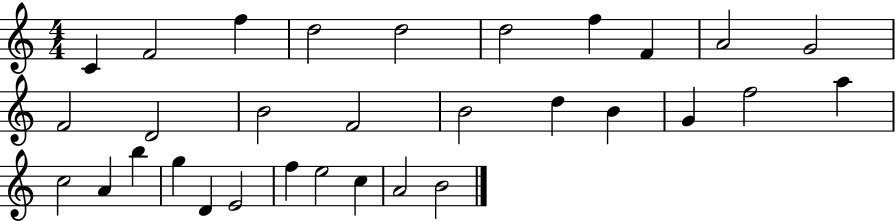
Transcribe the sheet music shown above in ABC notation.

X:1
T:
M:4/4
L:1/8
K:C
C2 F4 f2 | d4 d4 | d4 f2 F2 | A4 G4 |
F4 D4 | B4 F4 | B4 d2 B2 | G2 f4 a2 |
c4 A2 b2 | g2 D2 E4 | f2 e4 c2 | A4 B4 |]